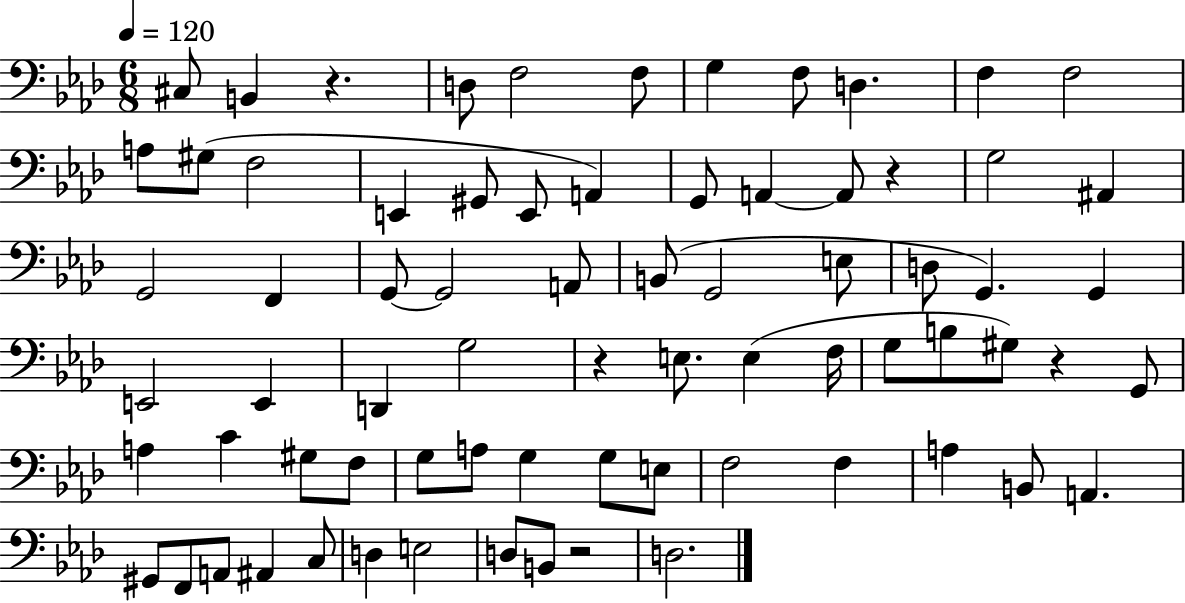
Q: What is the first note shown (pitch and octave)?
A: C#3